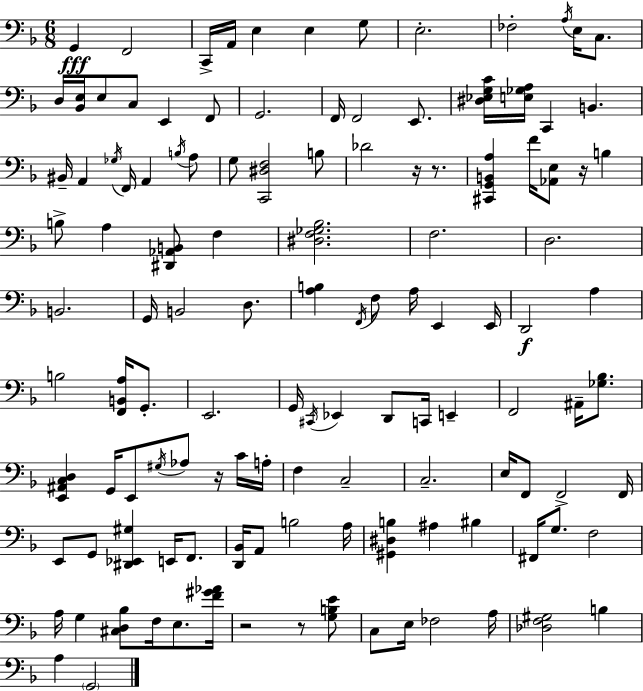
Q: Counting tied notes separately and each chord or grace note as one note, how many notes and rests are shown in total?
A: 123